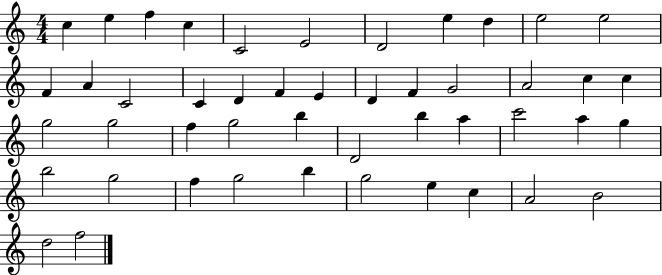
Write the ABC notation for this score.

X:1
T:
M:4/4
L:1/8
K:C
c2 e2 f2 c2 | C4 E4 | D4 e2 d2 | e4 e4 |
F2 A2 C4 | C2 D2 F2 E2 | D2 F2 G4 | A4 c2 c2 |
g4 g4 | f2 g4 b2 | D4 b2 a2 | c'4 a2 g2 |
b4 g4 | f2 g4 b2 | g4 e2 c2 | A4 B4 |
d4 f4 |]